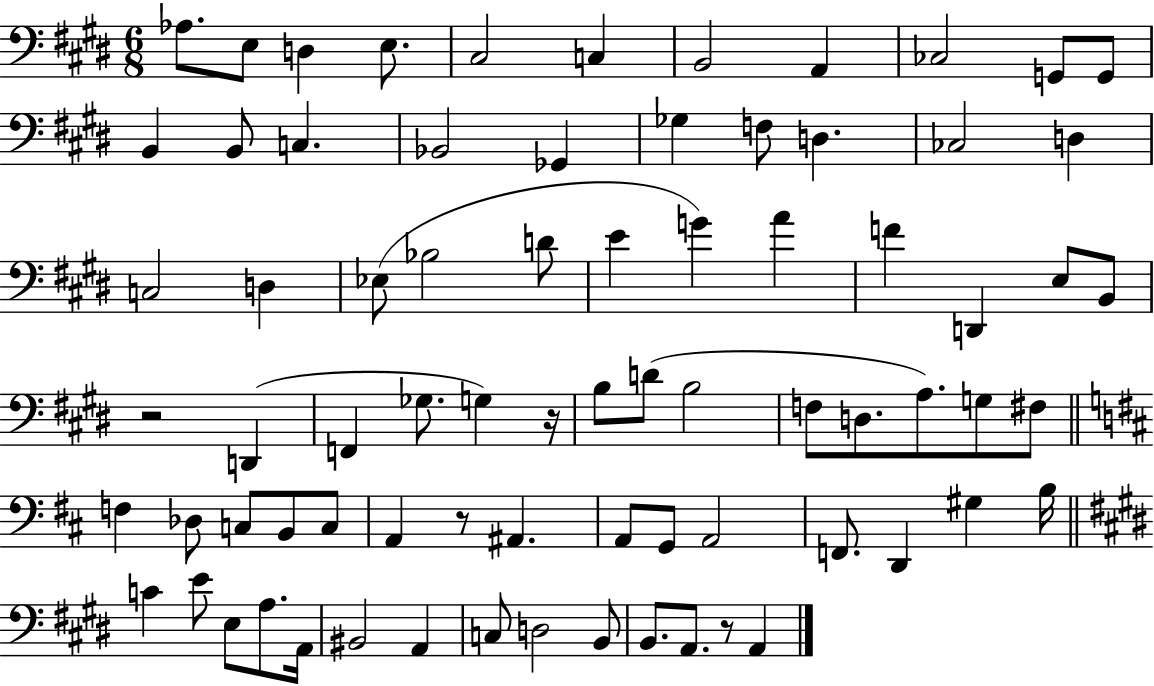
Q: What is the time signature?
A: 6/8